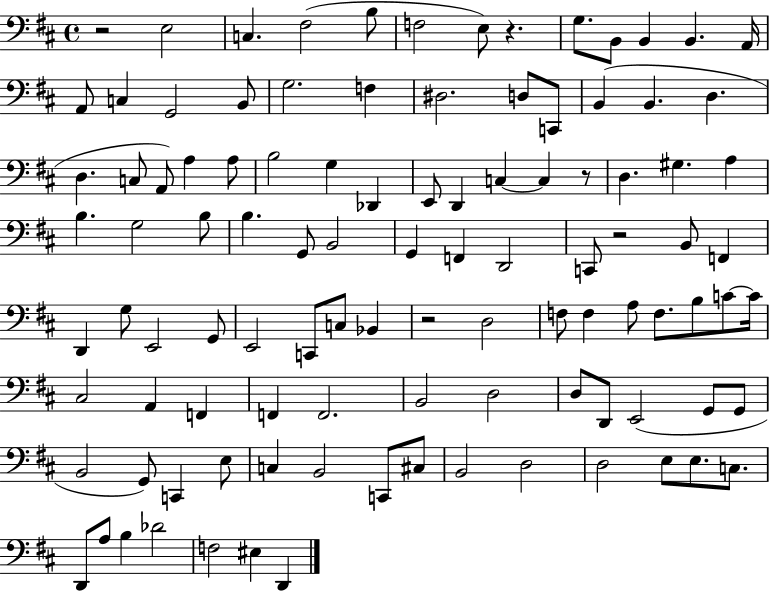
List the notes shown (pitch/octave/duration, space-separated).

R/h E3/h C3/q. F#3/h B3/e F3/h E3/e R/q. G3/e. B2/e B2/q B2/q. A2/s A2/e C3/q G2/h B2/e G3/h. F3/q D#3/h. D3/e C2/e B2/q B2/q. D3/q. D3/q. C3/e A2/e A3/q A3/e B3/h G3/q Db2/q E2/e D2/q C3/q C3/q R/e D3/q. G#3/q. A3/q B3/q. G3/h B3/e B3/q. G2/e B2/h G2/q F2/q D2/h C2/e R/h B2/e F2/q D2/q G3/e E2/h G2/e E2/h C2/e C3/e Bb2/q R/h D3/h F3/e F3/q A3/e F3/e. B3/e C4/e C4/s C#3/h A2/q F2/q F2/q F2/h. B2/h D3/h D3/e D2/e E2/h G2/e G2/e B2/h G2/e C2/q E3/e C3/q B2/h C2/e C#3/e B2/h D3/h D3/h E3/e E3/e. C3/e. D2/e A3/e B3/q Db4/h F3/h E#3/q D2/q